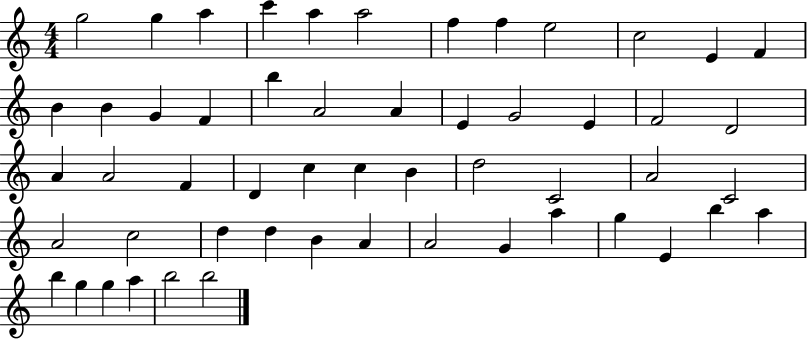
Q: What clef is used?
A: treble